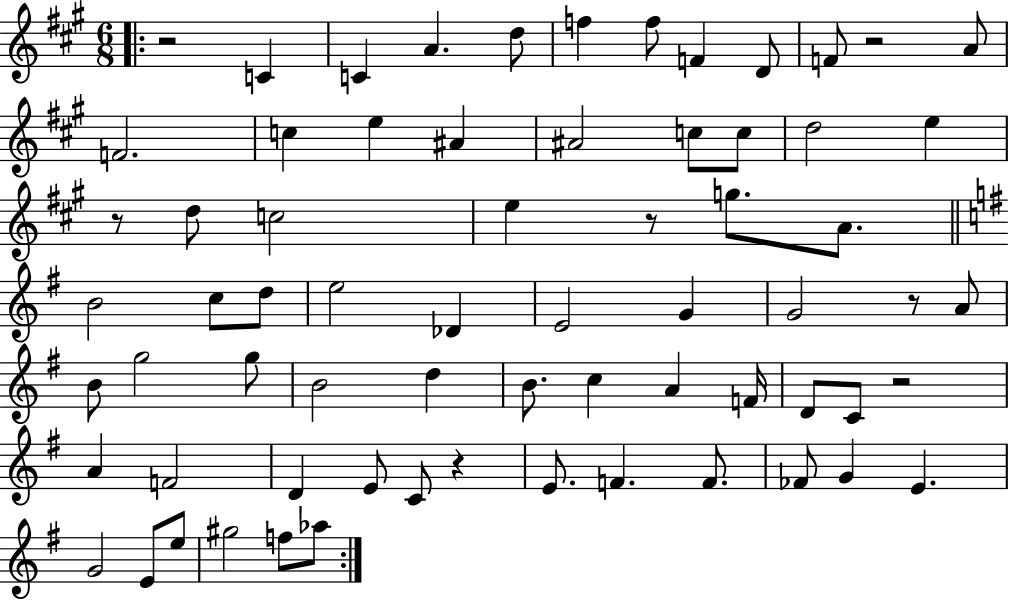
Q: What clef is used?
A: treble